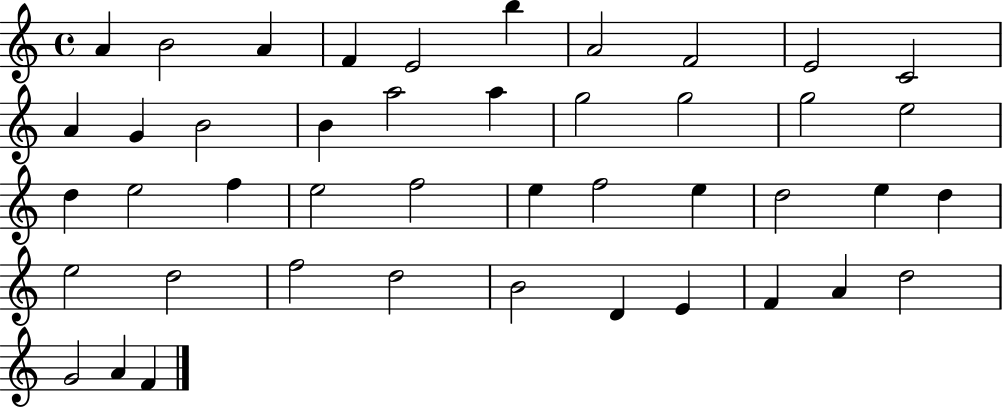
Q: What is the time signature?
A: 4/4